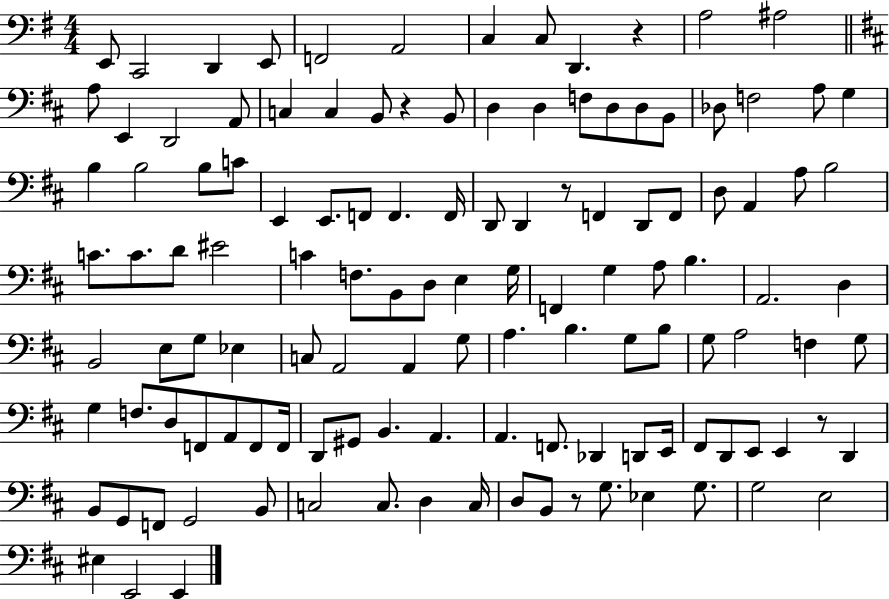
X:1
T:
M:4/4
L:1/8
K:G clef=bass
E,, C,,4 D,,2 E,, | =F,,4 A,,4 | C,2 C, D,,3 z2 | A,4 ^A,4 ||
K:Bm clef=bass
A, E,,2 D,,4 A,, | =C,2 =C,2 B,, z2 B,, | D,2 D,2 =F, D, D, B,, | _D, =F,4 A, G,2 |
B,2 B,4 B, =C | E,,2 E,,3/2 =F,, =F,,3 =F,,/2 | D,, D,,2 z =F,,2 D,, =F,, | D, A,,2 A, B,4 |
=C3/2 =C3/2 D ^E4 | =C2 =F,3/2 B,, D, E,2 G,/2 | =F,,2 G,2 A, B,3 | A,,6 D,2 |
B,,4 E, G, _E,2 | =C, A,,4 A,,2 G, | A,3 B,3 G, B, | G, A,4 =F,2 G, |
G,2 =F,3/2 D, =F,, A,, =F,, =F,,/2 | D,, ^G,, B,,3 A,,3 | A,,3 =F,,3/2 _D,,2 =D,, E,,/2 | F,, D,, E,, E,,2 z D,,2 |
B,, G,, =F,, G,,4 B,, | =C,4 =C,3/2 D,2 =C,/2 | D, B,, z G,3/2 _E,2 G,3/2 | G,4 E,4 |
^E,2 =E,,4 =E,,2 |]